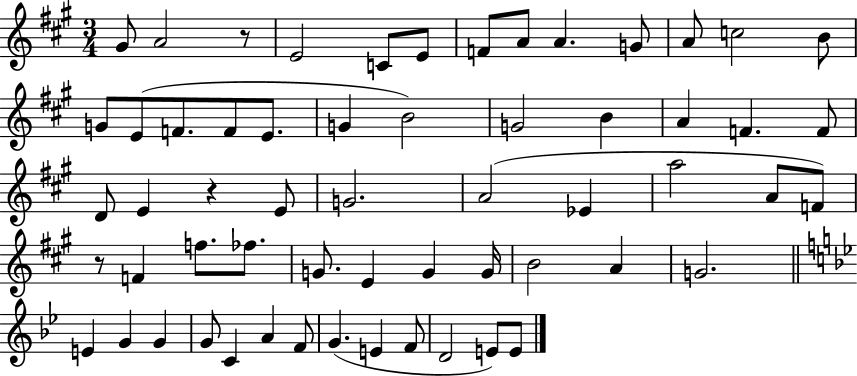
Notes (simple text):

G#4/e A4/h R/e E4/h C4/e E4/e F4/e A4/e A4/q. G4/e A4/e C5/h B4/e G4/e E4/e F4/e. F4/e E4/e. G4/q B4/h G4/h B4/q A4/q F4/q. F4/e D4/e E4/q R/q E4/e G4/h. A4/h Eb4/q A5/h A4/e F4/e R/e F4/q F5/e. Fb5/e. G4/e. E4/q G4/q G4/s B4/h A4/q G4/h. E4/q G4/q G4/q G4/e C4/q A4/q F4/e G4/q. E4/q F4/e D4/h E4/e E4/e